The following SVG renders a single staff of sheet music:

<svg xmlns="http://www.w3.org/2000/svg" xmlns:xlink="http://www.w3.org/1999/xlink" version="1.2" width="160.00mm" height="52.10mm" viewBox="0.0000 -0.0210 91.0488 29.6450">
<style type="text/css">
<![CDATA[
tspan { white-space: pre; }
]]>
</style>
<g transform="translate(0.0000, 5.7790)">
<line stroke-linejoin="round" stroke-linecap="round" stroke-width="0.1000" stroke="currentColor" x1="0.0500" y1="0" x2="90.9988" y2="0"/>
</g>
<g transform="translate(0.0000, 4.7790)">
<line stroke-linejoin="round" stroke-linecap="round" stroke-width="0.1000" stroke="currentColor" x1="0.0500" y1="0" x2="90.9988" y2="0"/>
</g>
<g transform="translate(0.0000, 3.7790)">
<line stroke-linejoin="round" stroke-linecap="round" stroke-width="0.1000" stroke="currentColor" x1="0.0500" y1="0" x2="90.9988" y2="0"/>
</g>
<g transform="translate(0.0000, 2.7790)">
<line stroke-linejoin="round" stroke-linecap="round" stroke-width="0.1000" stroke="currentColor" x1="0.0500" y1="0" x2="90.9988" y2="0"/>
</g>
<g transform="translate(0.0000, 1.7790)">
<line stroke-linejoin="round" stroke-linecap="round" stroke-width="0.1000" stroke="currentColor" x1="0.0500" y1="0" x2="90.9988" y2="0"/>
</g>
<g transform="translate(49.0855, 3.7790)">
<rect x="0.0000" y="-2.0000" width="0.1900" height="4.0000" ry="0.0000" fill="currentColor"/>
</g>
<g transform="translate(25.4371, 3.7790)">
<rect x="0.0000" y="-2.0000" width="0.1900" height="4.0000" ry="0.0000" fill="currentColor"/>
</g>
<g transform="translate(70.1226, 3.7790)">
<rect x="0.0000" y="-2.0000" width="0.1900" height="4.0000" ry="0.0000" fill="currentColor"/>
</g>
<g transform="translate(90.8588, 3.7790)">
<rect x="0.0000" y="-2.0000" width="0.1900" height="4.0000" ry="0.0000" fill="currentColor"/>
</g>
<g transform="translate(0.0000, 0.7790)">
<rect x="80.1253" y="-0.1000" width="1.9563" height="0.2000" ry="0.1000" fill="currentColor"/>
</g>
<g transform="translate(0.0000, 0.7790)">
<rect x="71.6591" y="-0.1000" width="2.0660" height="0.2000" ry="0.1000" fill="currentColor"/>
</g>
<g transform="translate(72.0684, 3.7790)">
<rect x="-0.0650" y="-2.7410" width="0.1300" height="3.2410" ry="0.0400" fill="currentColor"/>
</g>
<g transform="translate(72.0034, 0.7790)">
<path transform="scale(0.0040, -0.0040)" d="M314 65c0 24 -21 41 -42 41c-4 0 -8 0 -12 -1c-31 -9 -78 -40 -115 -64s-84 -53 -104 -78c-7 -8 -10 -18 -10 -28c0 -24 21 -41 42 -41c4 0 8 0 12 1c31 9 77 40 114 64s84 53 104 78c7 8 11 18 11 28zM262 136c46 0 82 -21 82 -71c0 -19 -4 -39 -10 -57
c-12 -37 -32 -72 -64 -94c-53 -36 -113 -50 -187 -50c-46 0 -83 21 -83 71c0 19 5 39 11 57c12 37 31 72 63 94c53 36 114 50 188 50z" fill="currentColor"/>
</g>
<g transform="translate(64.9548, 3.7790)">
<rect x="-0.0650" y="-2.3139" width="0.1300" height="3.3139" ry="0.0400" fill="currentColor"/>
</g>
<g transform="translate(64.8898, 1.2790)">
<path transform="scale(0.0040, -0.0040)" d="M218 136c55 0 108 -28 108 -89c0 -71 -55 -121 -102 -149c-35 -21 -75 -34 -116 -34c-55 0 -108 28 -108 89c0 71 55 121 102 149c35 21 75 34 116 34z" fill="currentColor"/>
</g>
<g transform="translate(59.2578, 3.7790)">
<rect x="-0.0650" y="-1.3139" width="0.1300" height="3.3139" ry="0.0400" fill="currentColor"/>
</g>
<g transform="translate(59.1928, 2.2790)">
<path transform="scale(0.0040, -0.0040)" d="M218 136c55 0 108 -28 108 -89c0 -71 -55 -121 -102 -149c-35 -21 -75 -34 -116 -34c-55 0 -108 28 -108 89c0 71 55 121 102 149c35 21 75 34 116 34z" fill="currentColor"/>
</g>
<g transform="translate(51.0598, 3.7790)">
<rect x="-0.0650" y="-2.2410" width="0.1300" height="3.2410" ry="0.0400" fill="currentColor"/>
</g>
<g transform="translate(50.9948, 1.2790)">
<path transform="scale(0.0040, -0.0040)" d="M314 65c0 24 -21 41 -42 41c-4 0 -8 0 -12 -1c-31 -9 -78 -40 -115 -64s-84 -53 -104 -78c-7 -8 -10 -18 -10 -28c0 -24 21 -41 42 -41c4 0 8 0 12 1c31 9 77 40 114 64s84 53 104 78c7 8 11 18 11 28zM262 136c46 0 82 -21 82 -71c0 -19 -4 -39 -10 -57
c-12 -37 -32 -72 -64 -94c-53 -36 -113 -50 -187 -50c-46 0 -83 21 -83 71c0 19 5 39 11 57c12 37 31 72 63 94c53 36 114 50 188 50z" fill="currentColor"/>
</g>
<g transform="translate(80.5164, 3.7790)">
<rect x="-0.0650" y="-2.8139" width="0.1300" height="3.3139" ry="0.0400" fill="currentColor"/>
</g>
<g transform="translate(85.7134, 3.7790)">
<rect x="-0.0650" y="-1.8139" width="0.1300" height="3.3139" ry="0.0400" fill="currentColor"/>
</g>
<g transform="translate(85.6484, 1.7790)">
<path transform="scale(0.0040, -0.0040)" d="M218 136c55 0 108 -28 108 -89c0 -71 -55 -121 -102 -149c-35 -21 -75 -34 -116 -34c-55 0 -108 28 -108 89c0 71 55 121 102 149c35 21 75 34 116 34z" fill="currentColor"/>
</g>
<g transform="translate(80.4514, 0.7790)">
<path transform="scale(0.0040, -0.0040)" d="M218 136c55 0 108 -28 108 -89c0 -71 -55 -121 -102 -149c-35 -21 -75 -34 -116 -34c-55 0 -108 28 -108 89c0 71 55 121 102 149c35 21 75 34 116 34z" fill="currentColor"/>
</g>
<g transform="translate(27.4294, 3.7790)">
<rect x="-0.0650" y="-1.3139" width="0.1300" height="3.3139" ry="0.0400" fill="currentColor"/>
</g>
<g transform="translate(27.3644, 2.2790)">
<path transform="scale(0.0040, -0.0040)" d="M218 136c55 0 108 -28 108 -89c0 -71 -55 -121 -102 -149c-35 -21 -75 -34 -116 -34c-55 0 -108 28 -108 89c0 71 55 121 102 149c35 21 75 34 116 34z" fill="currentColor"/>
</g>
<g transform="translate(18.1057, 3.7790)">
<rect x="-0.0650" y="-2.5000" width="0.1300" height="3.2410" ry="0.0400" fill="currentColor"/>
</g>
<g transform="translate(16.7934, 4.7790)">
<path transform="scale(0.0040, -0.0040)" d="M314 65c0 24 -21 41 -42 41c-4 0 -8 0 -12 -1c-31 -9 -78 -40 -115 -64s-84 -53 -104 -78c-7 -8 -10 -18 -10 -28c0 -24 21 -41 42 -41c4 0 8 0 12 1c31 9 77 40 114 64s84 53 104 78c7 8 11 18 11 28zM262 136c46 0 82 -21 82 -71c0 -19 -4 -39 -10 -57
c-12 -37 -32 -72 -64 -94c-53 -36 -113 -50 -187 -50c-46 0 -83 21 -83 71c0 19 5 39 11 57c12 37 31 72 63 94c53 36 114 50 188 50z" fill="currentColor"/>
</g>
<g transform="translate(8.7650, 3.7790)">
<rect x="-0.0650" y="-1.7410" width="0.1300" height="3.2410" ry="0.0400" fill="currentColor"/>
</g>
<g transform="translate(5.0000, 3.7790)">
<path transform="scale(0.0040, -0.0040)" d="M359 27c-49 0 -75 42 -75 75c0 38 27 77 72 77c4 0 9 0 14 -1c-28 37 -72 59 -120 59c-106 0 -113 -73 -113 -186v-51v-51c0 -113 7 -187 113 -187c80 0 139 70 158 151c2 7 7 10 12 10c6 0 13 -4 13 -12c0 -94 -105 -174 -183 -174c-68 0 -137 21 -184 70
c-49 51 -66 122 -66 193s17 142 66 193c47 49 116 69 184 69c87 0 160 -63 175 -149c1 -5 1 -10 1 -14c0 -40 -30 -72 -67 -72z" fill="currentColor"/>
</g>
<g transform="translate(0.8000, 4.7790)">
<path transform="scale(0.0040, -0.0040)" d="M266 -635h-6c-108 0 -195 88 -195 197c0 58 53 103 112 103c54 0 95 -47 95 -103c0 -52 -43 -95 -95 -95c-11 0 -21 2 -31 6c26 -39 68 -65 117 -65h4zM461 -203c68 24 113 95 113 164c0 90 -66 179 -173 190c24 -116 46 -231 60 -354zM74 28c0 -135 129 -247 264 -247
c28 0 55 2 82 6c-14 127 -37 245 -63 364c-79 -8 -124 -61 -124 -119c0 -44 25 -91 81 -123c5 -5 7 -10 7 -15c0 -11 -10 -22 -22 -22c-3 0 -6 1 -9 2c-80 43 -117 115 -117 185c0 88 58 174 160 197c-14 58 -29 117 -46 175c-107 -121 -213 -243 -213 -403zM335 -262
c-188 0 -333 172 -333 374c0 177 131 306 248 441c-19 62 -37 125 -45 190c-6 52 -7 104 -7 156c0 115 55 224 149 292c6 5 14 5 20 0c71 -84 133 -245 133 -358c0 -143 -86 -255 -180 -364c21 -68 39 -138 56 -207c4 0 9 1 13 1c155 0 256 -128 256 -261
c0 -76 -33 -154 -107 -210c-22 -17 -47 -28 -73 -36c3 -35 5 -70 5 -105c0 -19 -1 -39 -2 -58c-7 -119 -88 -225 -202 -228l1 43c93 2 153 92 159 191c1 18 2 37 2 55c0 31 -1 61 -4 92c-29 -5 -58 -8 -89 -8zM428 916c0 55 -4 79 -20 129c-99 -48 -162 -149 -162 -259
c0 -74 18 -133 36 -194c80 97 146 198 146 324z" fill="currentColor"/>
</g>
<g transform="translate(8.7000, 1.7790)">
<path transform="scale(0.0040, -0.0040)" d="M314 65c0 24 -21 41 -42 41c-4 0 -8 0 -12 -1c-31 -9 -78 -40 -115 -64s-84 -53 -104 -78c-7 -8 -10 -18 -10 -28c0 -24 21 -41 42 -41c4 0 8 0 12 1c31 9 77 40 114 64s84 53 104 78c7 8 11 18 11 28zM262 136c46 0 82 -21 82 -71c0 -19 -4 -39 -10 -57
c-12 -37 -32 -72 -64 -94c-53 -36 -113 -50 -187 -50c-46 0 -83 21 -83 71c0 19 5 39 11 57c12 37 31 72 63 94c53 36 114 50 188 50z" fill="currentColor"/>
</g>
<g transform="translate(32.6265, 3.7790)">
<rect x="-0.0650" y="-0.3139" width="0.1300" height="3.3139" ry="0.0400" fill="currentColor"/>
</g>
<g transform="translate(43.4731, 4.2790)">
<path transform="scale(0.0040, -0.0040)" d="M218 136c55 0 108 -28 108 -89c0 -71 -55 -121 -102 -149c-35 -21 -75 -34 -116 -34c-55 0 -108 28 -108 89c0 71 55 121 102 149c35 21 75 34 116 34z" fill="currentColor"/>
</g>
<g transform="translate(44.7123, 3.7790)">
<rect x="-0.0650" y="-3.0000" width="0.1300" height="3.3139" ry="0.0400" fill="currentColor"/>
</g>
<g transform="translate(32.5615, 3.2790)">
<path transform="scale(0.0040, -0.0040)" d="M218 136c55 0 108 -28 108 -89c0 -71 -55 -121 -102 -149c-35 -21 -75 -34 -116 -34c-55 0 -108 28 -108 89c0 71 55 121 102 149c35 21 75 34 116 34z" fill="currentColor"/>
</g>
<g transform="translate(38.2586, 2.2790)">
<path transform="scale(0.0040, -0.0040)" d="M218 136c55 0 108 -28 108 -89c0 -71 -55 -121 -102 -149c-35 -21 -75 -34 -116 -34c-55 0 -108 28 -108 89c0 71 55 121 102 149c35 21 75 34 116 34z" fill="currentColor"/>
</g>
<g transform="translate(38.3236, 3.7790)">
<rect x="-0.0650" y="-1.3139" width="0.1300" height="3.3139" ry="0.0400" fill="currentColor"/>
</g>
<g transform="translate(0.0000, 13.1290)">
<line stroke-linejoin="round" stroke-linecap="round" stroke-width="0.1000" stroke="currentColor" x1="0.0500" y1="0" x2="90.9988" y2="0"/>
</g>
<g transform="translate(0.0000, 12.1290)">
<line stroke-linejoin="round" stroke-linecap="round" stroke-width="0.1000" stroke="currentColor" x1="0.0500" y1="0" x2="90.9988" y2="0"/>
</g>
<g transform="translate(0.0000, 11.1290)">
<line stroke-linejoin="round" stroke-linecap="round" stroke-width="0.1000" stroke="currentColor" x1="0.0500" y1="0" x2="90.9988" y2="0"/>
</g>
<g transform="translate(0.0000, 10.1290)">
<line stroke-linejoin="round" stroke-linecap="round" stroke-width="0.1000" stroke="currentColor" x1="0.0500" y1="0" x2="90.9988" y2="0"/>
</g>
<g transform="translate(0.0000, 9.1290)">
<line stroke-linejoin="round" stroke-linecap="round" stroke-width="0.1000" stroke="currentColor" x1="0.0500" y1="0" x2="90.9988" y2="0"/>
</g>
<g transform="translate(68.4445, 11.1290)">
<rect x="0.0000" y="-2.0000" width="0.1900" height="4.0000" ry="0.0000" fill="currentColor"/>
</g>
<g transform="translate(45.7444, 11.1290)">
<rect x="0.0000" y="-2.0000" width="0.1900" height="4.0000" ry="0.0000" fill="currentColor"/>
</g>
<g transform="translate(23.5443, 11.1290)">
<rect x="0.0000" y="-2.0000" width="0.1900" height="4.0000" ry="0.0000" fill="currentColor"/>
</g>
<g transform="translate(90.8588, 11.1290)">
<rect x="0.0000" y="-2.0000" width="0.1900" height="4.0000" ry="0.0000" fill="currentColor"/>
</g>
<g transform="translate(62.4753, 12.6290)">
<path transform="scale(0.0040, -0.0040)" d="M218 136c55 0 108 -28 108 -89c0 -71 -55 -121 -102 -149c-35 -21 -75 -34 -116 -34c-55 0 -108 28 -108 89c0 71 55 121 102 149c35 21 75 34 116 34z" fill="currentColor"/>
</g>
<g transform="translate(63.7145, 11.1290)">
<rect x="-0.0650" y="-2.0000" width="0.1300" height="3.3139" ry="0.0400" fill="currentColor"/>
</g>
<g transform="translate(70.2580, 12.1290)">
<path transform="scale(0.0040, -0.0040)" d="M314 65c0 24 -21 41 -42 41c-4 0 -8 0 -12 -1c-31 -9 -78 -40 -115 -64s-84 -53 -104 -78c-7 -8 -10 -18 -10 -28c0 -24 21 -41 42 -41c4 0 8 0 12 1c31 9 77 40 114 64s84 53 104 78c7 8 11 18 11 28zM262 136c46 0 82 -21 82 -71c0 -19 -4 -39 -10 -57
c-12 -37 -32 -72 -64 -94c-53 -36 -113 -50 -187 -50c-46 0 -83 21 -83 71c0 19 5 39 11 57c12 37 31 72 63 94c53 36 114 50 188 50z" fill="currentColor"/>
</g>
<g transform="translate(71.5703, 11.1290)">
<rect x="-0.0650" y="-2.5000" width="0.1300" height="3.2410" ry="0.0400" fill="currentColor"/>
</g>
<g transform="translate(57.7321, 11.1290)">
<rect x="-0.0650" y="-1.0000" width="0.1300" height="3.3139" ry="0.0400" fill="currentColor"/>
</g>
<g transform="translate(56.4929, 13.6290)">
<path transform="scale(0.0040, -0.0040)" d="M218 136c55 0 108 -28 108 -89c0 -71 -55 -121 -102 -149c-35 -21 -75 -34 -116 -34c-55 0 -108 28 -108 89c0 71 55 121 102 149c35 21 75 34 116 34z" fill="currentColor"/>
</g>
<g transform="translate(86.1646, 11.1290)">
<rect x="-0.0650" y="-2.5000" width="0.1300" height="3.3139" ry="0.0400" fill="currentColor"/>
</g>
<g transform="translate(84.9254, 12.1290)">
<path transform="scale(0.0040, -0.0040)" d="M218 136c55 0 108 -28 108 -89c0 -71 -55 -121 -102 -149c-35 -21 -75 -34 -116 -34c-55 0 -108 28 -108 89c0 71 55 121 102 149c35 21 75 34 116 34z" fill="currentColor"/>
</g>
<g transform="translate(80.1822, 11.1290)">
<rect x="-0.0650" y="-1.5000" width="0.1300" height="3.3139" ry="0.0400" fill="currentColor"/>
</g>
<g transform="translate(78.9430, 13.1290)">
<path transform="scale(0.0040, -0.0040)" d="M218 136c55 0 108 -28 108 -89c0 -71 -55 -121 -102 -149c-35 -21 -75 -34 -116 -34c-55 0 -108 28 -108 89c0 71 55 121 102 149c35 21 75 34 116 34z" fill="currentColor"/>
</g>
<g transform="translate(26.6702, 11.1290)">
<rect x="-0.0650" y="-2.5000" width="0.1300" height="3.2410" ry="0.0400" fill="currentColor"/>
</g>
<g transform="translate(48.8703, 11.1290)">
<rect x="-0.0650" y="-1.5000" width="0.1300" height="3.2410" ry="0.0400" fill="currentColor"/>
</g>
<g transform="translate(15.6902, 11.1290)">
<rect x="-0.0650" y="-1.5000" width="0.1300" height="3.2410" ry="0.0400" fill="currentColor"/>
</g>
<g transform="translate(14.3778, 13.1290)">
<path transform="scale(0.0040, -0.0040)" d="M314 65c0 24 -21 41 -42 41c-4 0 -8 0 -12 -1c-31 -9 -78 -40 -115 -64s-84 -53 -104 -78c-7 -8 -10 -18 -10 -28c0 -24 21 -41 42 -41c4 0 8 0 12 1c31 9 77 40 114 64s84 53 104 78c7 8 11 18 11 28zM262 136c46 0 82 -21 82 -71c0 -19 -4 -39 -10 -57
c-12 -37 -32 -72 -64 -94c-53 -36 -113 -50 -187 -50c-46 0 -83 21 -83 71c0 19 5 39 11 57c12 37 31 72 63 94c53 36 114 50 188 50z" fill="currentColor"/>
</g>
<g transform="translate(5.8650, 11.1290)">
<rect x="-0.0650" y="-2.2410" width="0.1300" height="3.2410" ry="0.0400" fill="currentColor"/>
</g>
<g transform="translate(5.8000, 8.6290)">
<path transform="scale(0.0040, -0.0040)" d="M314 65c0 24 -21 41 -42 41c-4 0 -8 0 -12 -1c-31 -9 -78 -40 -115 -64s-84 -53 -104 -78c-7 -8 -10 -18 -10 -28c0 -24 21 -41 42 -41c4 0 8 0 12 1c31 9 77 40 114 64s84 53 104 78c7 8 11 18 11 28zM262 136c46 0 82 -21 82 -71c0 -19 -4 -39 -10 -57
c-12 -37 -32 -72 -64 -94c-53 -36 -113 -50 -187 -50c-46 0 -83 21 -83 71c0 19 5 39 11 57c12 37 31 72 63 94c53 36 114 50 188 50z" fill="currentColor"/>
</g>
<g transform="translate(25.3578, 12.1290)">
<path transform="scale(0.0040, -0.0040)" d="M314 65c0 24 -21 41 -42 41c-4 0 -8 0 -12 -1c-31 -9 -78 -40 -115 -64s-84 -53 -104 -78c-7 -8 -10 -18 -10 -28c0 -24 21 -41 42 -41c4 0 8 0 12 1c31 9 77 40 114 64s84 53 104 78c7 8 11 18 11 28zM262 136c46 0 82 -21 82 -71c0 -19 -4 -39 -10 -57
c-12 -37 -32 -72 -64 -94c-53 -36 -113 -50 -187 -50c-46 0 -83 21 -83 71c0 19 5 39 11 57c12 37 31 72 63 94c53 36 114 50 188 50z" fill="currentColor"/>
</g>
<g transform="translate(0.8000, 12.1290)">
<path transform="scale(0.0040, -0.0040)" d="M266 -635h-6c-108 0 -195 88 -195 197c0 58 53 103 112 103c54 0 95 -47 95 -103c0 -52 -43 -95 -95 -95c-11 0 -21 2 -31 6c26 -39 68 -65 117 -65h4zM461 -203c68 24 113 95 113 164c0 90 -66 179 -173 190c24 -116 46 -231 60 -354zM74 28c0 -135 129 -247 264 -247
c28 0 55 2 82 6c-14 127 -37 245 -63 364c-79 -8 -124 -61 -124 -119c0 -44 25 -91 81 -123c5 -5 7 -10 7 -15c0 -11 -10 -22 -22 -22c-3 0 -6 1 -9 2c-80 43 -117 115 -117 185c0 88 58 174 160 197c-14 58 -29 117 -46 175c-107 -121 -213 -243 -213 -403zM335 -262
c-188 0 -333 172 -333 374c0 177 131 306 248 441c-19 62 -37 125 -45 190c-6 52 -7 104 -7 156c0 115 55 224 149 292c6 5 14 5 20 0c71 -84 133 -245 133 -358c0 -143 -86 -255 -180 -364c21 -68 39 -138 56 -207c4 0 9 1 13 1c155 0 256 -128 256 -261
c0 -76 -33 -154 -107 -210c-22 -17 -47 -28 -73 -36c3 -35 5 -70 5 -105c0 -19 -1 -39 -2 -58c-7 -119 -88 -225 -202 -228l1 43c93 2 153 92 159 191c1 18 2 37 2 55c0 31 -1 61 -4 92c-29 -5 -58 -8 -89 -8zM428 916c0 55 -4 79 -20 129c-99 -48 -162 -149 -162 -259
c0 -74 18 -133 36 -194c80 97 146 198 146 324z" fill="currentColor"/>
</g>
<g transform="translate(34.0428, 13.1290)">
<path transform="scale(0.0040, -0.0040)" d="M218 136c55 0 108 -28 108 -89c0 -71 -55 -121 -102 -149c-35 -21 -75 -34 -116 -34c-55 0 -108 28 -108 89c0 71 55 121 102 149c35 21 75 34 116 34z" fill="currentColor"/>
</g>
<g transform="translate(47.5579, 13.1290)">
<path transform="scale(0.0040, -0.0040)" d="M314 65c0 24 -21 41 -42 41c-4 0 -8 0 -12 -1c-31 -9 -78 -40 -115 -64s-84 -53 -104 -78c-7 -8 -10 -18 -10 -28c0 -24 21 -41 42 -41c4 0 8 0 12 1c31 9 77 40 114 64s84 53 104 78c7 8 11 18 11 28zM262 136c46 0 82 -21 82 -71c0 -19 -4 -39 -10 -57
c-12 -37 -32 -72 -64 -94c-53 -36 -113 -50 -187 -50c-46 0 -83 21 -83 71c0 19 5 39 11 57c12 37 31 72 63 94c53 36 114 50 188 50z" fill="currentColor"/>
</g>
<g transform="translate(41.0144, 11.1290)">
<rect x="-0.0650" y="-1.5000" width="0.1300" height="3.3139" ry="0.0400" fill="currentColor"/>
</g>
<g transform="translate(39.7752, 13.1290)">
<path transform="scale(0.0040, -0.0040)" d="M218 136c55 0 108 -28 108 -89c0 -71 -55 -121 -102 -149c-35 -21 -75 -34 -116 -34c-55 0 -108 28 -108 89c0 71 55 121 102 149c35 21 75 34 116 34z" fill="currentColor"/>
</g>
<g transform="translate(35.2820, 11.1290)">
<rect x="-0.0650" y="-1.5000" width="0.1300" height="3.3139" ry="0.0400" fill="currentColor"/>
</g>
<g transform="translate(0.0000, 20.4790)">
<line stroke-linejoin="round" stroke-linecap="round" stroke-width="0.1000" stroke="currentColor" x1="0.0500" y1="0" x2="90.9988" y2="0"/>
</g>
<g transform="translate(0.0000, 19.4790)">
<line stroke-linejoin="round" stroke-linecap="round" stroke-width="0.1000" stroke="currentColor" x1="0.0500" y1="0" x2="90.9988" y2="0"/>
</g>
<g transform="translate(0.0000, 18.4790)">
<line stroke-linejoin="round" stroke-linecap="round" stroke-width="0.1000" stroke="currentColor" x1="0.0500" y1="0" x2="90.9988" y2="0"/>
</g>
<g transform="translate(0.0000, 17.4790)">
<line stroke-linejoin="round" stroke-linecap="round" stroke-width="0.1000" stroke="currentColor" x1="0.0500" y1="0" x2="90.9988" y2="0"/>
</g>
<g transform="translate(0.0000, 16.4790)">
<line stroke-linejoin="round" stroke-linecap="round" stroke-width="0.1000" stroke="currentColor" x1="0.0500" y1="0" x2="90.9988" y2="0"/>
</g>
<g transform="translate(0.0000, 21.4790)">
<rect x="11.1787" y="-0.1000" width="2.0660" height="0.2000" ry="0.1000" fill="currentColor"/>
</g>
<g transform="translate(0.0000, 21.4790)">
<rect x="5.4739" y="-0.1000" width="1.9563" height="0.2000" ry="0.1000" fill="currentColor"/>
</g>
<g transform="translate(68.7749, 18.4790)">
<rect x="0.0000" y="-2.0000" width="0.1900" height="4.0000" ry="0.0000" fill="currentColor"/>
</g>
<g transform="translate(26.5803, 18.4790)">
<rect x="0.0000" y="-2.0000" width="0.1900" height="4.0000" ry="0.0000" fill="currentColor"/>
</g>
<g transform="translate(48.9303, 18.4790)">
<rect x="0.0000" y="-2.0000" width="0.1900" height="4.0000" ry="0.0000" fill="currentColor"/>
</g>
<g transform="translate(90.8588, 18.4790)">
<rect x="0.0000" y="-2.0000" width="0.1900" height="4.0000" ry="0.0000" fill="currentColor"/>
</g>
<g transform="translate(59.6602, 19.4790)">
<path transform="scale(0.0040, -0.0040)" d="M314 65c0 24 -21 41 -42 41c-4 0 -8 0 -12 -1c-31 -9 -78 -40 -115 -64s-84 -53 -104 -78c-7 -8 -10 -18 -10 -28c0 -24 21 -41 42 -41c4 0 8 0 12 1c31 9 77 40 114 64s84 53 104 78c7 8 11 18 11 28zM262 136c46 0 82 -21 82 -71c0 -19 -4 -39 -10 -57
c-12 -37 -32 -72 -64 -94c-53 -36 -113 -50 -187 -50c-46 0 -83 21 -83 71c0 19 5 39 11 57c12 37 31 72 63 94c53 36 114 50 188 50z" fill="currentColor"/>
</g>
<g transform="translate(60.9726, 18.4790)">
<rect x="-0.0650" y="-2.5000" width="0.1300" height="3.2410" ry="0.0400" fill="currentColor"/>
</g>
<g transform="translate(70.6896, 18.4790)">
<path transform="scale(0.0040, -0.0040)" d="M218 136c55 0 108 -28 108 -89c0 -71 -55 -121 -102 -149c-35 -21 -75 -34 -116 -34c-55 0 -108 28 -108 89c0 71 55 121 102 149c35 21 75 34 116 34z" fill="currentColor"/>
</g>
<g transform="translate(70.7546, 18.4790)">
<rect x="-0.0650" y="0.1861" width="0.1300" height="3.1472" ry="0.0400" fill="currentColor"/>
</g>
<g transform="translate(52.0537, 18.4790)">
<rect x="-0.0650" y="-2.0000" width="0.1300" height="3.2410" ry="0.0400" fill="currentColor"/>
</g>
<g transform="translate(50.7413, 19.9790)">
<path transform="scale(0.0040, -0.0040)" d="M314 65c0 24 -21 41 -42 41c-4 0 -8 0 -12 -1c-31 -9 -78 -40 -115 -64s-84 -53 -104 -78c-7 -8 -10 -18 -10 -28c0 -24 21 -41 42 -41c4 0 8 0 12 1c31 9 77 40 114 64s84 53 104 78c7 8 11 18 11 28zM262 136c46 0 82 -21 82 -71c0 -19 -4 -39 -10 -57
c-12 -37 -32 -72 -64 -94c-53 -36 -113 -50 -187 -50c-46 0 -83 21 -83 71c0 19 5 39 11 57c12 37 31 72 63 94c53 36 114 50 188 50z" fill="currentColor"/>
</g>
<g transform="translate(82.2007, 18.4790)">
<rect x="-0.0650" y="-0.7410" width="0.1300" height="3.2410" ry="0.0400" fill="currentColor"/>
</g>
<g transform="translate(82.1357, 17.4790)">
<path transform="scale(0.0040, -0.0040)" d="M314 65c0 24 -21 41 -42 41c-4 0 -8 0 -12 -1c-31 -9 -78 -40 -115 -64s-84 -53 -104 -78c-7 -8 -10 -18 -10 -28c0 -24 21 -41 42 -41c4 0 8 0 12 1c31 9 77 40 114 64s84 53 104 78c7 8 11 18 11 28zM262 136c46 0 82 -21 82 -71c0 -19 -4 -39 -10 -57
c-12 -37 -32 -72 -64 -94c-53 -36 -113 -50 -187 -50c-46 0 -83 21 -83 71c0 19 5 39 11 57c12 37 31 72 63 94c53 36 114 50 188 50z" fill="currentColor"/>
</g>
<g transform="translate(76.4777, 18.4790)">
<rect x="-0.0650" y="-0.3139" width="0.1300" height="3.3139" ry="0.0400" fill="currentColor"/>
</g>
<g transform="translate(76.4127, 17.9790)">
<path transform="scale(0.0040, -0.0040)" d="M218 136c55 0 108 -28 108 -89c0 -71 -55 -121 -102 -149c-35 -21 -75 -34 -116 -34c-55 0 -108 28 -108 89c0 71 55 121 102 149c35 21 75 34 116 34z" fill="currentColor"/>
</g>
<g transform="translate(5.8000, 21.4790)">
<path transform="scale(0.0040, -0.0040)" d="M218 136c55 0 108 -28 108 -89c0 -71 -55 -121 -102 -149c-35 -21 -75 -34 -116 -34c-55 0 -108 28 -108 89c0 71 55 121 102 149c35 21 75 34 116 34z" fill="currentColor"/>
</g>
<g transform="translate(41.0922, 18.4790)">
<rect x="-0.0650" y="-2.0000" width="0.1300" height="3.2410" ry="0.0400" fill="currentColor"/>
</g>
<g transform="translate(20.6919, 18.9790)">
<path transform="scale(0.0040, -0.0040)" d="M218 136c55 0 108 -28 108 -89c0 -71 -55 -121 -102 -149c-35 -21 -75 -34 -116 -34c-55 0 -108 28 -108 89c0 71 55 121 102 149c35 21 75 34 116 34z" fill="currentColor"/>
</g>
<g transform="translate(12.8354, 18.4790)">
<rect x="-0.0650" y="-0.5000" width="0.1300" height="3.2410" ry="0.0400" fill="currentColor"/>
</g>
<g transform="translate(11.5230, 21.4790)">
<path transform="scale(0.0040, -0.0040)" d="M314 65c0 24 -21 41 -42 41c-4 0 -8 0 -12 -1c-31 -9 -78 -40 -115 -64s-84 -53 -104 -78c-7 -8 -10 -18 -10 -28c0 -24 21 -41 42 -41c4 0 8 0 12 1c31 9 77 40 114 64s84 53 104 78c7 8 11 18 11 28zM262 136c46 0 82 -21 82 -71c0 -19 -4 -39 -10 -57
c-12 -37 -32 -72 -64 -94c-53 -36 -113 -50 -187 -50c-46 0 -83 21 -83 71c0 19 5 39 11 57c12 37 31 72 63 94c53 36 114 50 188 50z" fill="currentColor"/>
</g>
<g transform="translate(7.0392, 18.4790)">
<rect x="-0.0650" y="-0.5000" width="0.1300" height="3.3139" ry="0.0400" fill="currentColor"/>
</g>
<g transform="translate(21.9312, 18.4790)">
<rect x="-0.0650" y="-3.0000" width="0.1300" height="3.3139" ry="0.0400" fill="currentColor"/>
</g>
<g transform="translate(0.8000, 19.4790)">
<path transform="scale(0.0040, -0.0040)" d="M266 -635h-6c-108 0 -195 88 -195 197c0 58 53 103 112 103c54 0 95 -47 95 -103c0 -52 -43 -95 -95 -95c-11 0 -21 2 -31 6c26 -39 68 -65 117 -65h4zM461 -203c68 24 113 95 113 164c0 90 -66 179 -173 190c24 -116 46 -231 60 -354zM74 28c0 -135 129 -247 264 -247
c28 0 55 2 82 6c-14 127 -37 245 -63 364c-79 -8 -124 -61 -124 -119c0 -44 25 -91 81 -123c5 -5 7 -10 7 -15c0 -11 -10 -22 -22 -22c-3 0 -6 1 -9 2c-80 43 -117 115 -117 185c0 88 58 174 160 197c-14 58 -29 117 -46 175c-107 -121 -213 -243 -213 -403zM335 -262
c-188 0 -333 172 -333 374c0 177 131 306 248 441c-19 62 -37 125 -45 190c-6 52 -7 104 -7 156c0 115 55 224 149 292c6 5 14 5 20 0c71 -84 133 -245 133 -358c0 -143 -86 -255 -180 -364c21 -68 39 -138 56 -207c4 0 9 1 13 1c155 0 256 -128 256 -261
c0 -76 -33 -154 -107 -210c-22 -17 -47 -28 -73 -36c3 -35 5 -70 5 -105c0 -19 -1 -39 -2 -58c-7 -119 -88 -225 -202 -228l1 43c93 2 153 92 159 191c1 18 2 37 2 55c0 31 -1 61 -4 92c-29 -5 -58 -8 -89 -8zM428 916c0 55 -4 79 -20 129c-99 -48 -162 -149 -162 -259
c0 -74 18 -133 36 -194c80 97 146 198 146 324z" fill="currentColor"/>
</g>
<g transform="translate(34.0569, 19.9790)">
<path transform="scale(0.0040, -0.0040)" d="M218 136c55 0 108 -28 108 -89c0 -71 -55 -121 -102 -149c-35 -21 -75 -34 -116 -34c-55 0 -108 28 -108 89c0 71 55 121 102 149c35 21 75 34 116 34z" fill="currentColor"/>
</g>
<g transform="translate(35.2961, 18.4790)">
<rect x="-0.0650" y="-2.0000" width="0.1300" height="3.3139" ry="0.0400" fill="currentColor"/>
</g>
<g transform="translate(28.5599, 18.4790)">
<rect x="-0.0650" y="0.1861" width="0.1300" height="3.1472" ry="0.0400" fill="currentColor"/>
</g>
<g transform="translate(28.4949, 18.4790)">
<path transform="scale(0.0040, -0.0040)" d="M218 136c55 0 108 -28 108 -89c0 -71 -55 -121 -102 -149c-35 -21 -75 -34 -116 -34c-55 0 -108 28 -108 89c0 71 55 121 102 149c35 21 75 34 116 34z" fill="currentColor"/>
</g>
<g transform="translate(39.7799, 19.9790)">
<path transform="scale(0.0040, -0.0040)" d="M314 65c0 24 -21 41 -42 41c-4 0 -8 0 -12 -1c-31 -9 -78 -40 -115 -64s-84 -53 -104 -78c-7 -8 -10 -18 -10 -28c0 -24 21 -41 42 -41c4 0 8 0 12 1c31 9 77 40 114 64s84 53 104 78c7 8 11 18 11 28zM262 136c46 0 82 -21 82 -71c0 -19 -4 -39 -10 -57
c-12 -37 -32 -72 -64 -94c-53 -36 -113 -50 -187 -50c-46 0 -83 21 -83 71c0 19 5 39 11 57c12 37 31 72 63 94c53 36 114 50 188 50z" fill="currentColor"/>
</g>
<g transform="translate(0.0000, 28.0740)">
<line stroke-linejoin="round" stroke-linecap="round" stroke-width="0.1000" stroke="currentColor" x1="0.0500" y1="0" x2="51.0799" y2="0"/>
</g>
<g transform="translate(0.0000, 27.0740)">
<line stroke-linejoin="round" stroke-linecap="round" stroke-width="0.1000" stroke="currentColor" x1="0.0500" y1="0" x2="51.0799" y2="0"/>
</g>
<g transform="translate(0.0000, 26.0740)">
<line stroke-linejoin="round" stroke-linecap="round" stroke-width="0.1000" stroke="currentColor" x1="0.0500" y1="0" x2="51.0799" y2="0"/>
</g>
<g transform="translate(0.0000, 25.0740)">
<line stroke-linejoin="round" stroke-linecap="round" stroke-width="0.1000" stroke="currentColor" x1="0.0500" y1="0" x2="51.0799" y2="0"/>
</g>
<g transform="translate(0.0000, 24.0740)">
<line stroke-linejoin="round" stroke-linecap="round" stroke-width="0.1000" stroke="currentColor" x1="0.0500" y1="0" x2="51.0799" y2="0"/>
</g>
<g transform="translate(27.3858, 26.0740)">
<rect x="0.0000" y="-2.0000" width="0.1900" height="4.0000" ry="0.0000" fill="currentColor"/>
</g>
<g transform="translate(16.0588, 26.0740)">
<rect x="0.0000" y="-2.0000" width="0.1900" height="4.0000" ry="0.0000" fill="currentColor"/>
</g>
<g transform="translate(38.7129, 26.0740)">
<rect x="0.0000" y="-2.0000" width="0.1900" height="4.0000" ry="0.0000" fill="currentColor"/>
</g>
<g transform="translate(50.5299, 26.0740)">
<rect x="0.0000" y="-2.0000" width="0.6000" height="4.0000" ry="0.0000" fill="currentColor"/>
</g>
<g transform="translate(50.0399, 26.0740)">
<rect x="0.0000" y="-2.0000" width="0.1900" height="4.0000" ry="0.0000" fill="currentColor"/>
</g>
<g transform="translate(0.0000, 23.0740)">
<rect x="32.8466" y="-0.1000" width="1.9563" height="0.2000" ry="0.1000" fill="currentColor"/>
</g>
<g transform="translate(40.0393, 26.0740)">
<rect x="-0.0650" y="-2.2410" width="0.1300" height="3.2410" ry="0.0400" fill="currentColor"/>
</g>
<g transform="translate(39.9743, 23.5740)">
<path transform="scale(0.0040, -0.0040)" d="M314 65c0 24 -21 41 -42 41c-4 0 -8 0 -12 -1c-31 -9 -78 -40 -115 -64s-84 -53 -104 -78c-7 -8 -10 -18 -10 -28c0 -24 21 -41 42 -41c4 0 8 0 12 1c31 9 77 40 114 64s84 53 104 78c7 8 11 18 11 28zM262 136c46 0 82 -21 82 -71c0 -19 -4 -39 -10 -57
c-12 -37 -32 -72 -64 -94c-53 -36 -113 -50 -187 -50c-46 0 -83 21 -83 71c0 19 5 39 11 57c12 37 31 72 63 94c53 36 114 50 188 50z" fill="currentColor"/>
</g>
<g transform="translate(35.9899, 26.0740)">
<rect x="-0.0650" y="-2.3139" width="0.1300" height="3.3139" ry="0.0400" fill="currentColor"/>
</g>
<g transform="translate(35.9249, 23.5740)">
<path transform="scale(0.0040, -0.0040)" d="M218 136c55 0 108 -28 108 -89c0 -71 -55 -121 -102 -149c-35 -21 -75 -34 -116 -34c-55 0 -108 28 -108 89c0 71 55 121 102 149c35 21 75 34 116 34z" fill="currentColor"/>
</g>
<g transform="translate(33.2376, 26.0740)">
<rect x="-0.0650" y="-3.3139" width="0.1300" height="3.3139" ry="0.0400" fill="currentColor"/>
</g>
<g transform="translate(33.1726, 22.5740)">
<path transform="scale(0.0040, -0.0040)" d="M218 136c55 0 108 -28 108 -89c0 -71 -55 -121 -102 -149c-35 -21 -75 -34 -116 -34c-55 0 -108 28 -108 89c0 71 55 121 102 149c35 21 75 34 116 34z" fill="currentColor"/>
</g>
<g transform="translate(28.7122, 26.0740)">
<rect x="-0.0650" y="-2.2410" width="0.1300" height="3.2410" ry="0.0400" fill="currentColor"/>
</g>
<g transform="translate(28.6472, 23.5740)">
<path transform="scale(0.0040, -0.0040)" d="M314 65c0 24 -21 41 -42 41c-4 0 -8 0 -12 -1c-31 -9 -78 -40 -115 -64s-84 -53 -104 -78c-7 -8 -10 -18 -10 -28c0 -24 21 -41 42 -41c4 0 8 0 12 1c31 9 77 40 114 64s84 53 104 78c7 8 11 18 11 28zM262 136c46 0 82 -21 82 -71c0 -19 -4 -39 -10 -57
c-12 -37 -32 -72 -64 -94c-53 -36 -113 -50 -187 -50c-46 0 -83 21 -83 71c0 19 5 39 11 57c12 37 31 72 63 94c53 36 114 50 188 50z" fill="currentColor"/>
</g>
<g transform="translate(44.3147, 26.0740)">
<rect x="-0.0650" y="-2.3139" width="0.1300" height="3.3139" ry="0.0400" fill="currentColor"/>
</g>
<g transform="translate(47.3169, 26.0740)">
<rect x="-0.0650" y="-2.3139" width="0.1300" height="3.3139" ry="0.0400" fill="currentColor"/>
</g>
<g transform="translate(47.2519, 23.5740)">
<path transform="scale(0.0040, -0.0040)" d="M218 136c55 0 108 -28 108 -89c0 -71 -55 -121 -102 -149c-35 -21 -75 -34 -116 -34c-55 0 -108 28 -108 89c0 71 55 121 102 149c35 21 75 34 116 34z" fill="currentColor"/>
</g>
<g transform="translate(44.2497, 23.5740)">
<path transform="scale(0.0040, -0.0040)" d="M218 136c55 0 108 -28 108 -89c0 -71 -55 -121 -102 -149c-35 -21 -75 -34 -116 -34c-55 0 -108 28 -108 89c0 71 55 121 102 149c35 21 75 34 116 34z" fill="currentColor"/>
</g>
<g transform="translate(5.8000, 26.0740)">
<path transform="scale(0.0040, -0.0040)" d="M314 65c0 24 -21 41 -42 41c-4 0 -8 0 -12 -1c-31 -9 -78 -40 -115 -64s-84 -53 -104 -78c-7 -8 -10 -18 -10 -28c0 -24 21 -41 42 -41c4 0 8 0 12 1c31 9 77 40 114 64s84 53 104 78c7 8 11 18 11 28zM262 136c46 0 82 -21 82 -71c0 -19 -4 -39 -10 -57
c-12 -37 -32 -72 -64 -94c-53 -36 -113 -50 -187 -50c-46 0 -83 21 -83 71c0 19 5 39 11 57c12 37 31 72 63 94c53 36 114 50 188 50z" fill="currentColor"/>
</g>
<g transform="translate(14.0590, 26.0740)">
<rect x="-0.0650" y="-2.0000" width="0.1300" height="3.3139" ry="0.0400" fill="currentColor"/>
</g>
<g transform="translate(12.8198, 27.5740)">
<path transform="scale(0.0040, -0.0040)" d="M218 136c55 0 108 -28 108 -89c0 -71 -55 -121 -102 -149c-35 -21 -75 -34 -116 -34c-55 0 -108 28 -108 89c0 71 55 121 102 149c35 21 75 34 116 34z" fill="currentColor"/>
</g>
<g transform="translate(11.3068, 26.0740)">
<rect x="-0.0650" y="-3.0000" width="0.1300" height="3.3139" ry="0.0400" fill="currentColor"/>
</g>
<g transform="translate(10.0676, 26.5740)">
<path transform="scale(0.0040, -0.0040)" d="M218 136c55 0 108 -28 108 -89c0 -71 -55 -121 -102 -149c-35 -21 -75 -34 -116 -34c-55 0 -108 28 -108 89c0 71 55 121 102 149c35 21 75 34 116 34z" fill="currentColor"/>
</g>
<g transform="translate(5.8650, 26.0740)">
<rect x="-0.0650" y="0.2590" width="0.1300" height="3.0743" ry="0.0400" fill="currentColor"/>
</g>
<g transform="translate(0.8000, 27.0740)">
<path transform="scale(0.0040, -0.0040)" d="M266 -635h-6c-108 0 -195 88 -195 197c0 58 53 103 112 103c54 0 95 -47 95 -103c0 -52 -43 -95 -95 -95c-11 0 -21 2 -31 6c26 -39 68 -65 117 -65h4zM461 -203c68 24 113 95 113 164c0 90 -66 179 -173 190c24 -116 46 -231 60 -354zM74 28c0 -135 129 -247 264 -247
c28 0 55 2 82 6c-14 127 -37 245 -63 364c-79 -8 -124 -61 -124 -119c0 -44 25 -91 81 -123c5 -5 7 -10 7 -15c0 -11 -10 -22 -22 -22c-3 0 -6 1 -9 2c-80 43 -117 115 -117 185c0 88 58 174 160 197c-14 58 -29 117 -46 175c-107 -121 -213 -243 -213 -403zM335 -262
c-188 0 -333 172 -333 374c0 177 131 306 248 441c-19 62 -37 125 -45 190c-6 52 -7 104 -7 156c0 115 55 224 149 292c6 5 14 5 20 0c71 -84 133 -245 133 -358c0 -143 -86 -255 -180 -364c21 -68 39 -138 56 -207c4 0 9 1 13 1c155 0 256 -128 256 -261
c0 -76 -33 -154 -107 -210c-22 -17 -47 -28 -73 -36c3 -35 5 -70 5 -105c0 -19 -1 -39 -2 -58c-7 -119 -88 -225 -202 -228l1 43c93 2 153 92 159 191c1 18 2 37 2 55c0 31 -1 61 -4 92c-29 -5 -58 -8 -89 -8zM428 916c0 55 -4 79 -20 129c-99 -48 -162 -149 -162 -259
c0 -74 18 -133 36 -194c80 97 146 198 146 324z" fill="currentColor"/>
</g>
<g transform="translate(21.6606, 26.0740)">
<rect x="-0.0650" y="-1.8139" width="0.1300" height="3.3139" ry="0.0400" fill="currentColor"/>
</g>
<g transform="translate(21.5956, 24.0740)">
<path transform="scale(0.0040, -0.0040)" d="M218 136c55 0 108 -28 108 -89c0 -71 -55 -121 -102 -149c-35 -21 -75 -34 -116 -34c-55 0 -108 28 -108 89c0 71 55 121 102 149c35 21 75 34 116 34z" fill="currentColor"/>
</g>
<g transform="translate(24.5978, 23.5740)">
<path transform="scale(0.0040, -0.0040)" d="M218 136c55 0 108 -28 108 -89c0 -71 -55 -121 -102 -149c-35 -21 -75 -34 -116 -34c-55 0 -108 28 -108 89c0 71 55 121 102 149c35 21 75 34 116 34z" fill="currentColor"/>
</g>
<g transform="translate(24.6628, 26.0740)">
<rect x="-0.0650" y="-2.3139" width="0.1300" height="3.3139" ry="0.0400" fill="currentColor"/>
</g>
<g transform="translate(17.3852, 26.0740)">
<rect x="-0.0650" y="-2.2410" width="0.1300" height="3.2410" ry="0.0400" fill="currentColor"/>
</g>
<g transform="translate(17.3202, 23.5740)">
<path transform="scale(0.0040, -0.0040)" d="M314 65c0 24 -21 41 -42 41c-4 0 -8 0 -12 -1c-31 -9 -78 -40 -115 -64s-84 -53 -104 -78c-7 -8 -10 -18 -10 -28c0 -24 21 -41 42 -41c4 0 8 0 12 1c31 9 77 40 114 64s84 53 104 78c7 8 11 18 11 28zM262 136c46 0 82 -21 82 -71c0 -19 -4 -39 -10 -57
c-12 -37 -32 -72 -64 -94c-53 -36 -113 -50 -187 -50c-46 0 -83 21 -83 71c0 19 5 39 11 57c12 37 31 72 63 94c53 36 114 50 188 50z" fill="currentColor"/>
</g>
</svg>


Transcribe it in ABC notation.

X:1
T:
M:C
L:1/8
K:C
f4 G4 | e2 c2 e2 A2 | g4 e2 g2 | a4 a2 f2 |
g4 E4 | G4 E2 E2 | E4 D2 F2 | G4 E2 G2 |
C2 C4 A2 | B2 F2 F4 | F4 G4 | B2 c2 d4 |
B4 A2 F2 | g4 f2 g2 | g4 b2 g2 | g4 g2 g2 |]